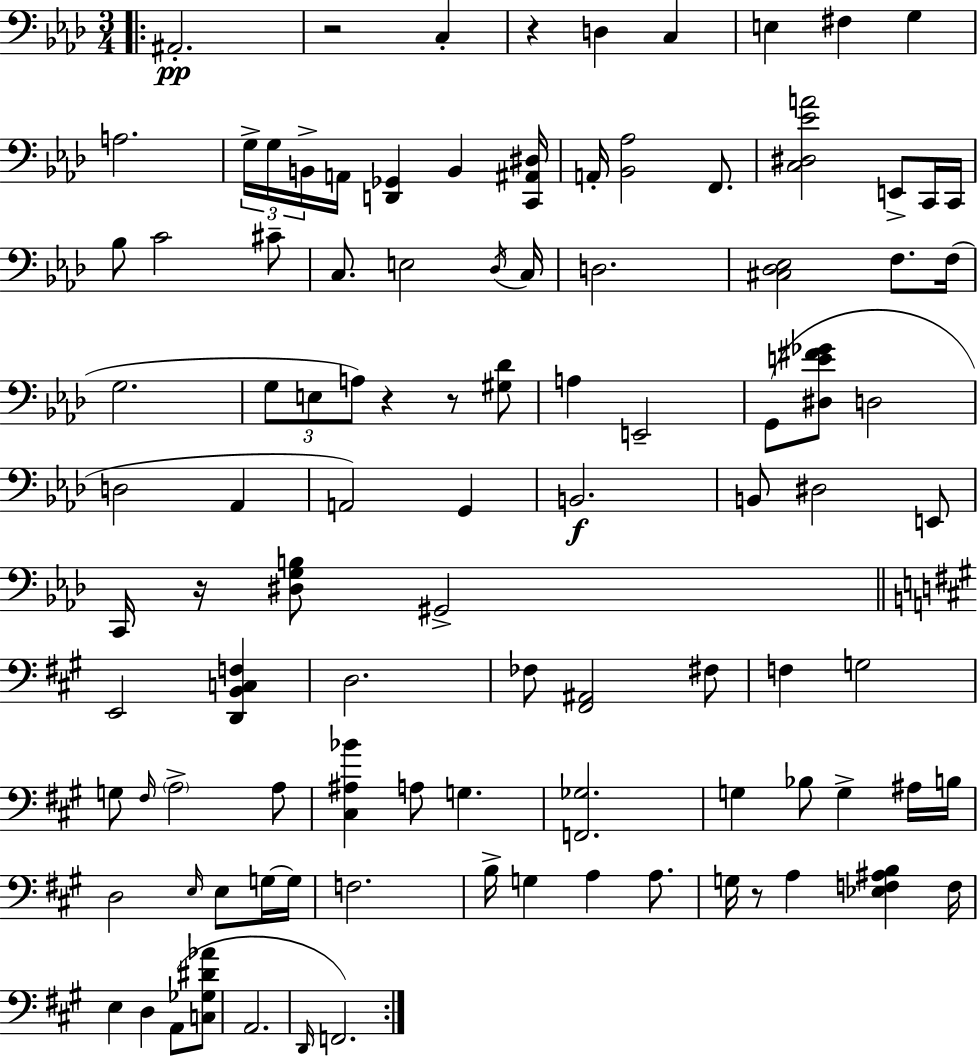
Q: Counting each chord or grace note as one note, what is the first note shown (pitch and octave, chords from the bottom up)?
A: A#2